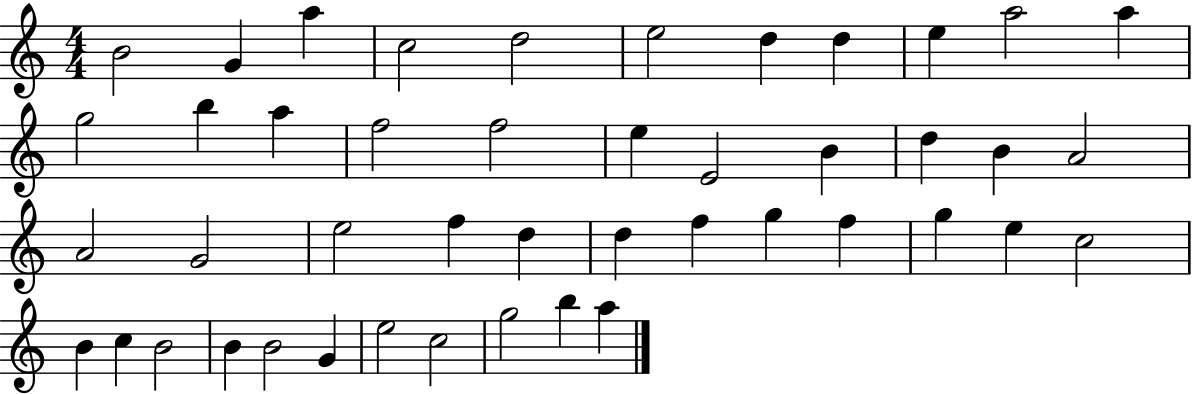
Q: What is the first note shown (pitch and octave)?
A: B4